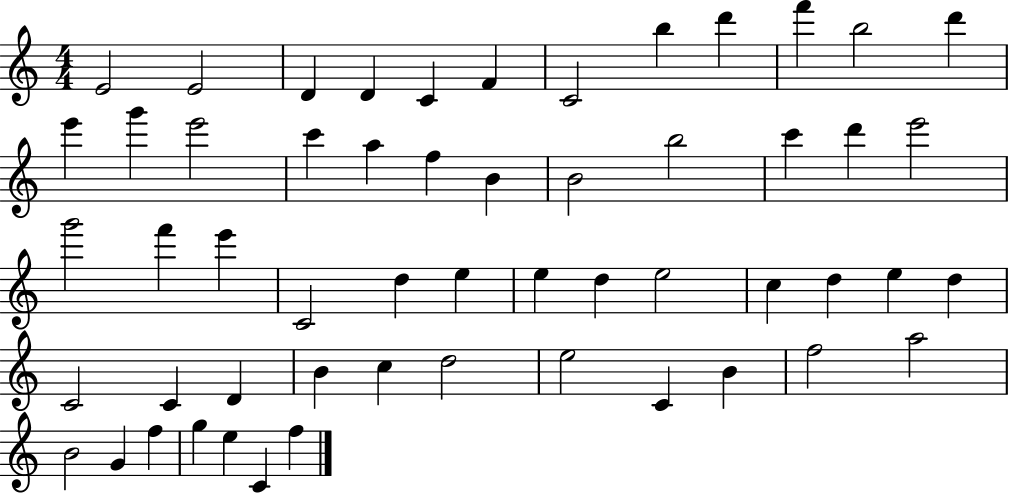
{
  \clef treble
  \numericTimeSignature
  \time 4/4
  \key c \major
  e'2 e'2 | d'4 d'4 c'4 f'4 | c'2 b''4 d'''4 | f'''4 b''2 d'''4 | \break e'''4 g'''4 e'''2 | c'''4 a''4 f''4 b'4 | b'2 b''2 | c'''4 d'''4 e'''2 | \break g'''2 f'''4 e'''4 | c'2 d''4 e''4 | e''4 d''4 e''2 | c''4 d''4 e''4 d''4 | \break c'2 c'4 d'4 | b'4 c''4 d''2 | e''2 c'4 b'4 | f''2 a''2 | \break b'2 g'4 f''4 | g''4 e''4 c'4 f''4 | \bar "|."
}